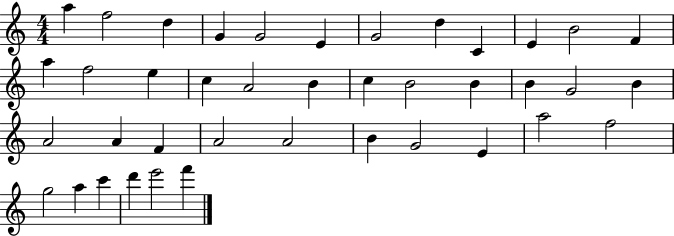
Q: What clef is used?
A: treble